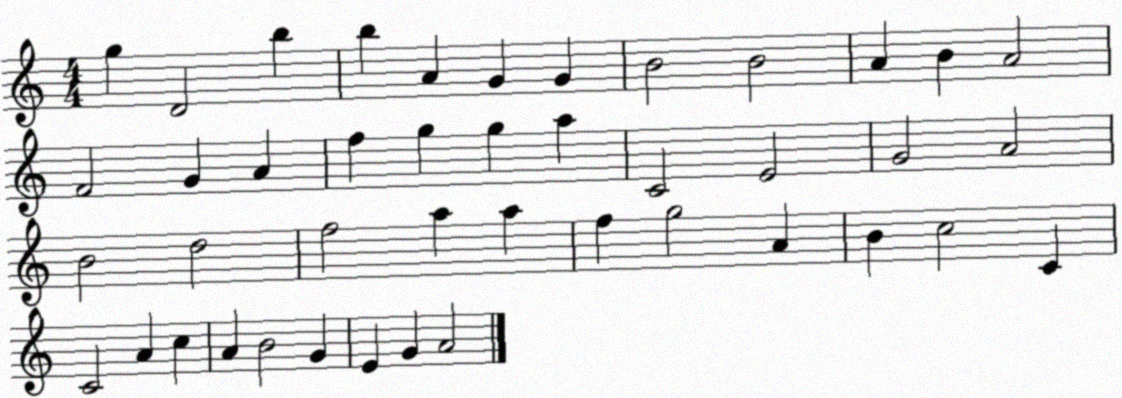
X:1
T:
M:4/4
L:1/8
K:C
g2 D4 b2 | b2 A2 G2 G2 | B4 B4 | A2 B2 A4 |
F4 G2 A2 | f2 g2 g2 a2 | C4 E4 | G4 A4 |
B4 d4 | f4 a2 a2 | f2 g4 A2 | B2 c4 C2 |
C4 A2 c2 | A2 B4 G2 | E2 G2 A4 |]